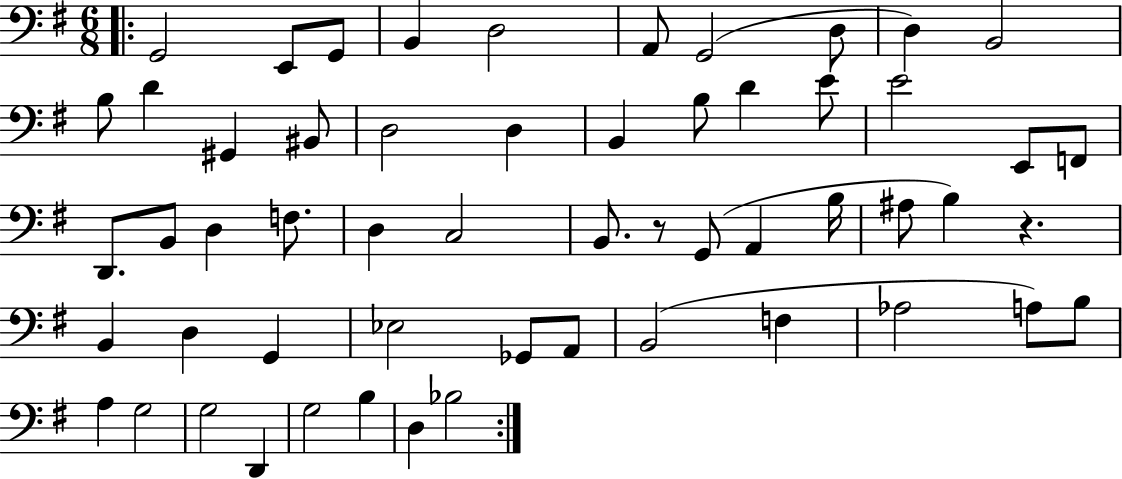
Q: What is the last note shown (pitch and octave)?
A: Bb3